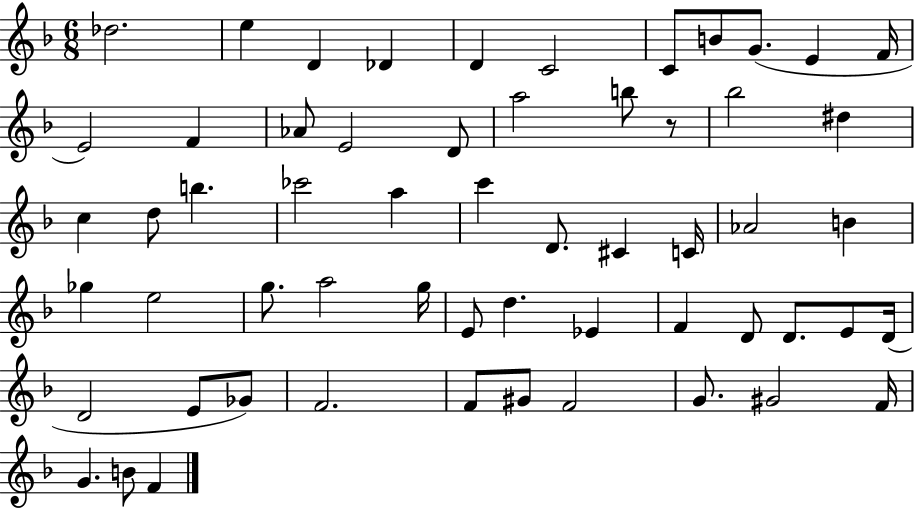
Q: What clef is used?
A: treble